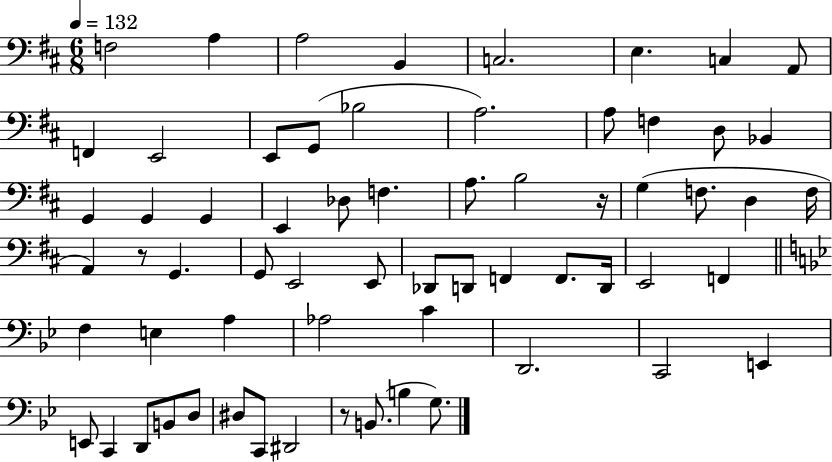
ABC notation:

X:1
T:
M:6/8
L:1/8
Q:1/4=132
K:D clef=bass
=F,4 A,2 | A,4 B,,2 | =C,6 | E,3 =C,2 A,, |
=F,,2 E,,4 | E,, (G,, _B,4 | A,6) | A, =F,2 D, _B,,2 |
G,,2 G,,2 G,,2 | E,,2 _D, =F,3 | A,3/2 B,4 z/2 | (G,2 =F,3/2 D,2 =F,/2 |
A,,2) z G,,3 | G,, E,,4 E,, | _D,, =D,, =F,,2 =F,,3/2 =D,,/2 | E,,4 =F,,2 ||
K:Bb clef=bass
F,2 =E,2 A,2 | _A,4 C2 | D,,6 | C,,4 =E,,2 |
=E,, C,,2 D,, =B,, D, | ^D, C,, ^D,,4 | z (=B,,3/2 =B,2 G,3/2) |]